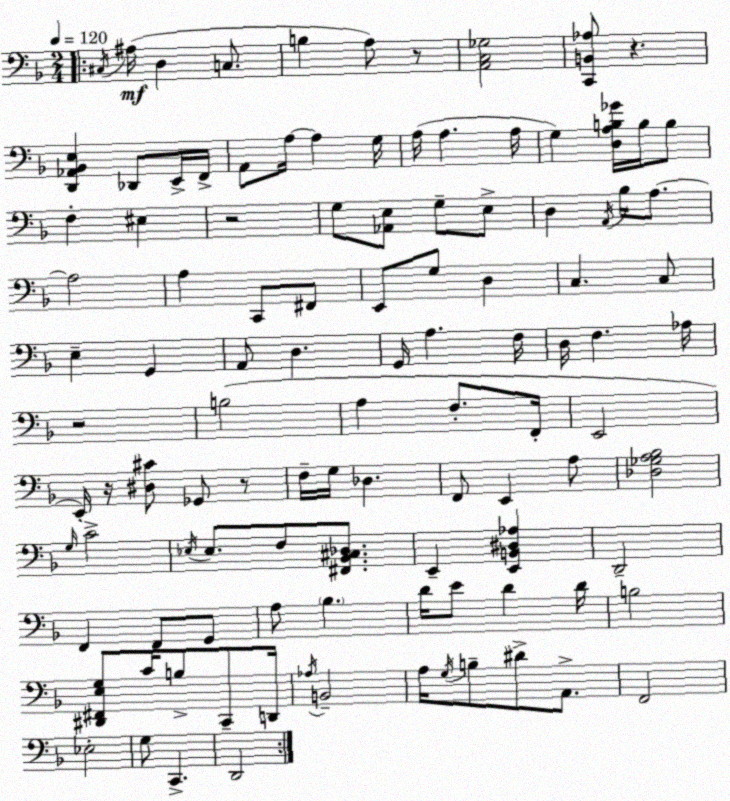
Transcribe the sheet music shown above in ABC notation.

X:1
T:
M:2/4
L:1/8
Q:1/4=120
K:Dm clef=bass
|: {/^C,/2} (!mf!^A,/2 D,2 =C,3/2 | =B,2 A,) z | [A,,C,_G,]4 | [C,,=B,,_A,] z3 |
[D,,_A,,B,,E,]2 _D,, !accent!E,,/2 !accent!F,,/2 | A,, A,/2- A,2 G,/2 | (A,/2 A,3 A,/2 | G,2) [D,A,=B,_G]/2 =B,/2 =B, |
.F,2 ^E,2 | z4 | G, [_A,,E,] !tenuto!G, !accent!E, | D,2 {/A,,/2} B,/2 A,3/2- |
A,4 | A,2 C,, ^F,, | E,, G, D,2 | C,3 C, |
!tenuto!E,2 G,,2 | A,, D,3 | G,,/2 A,3 F,/2 | D,/2 F,3 _A,/2 |
z4 | (=B,4 | A,2 .F,3/2 .F,,/2 | E,,4 |
.E,,/2) z/2 [^D,^C] _G,, z | !tenuto!F,/2 G,/2 _D,3 | F,, E,,2 A, | [_D,_G,A,B,]4 |
{G,/2} !accent!C4 | {/_E,/2} _E,3/2 F, [^F,,B,,^C,_D,]3/2 | !tenuto!E,,2 [E,,=B,,^D,_A,]2 | !tenuto!D,,4 |
F,,2 F,, G,, | A, B,3 | D/2 E D2 D/2 | =B,4 |
[^D,,^F,,E,G,] C/2 !accent!=B, !tenuto!C,, =D,,/2 | {/_A,/2} !tenuto!=B,,4 | A,/2 {/G,/2} !tenuto!=B, !accent!^D !accent!A,,3/2 | F,,4 |
._E,4 | G, !accent!C,,3 | D,,4 :|